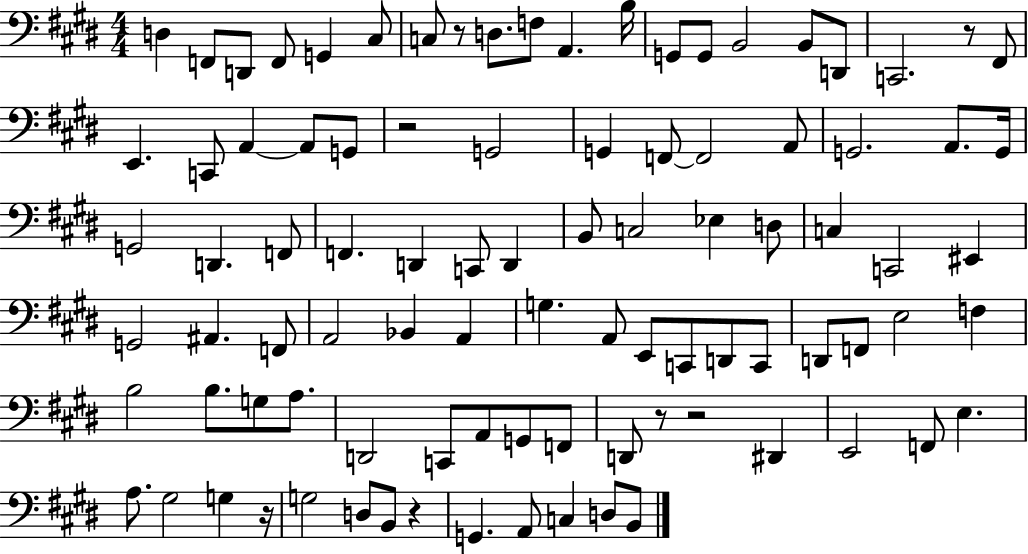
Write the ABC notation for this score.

X:1
T:
M:4/4
L:1/8
K:E clef=bass
=D,2 =F,, =D,, =F,, =G,,2 C, | =C, z =D,3/2 =F, A,,3 B,/2 | =G,, =G,, B,,4 B,, =D,, | =C,,6 z F,, |
E,,3 =C,, A,,2- A,, =G,, | z4 =G,,4 | =G,,2 =F,,- =F,,4 A,, | =G,,6 A,,3/2 =G,,/2 |
=G,,4 =D,,3 =F,, | =F,,3 =D,,2 =C,, =D,,2 | B,, =C,4 _E,2 =D, | =C,2 =C,,4 ^E,,2 |
=G,,4 ^A,,3 =F,, | A,,4 _B,,2 A,,2 | =G,3 A,, E,, =C,, =D,, =C,, | =D,, =F,, E,4 =F,2 |
B,4 B,3/2 =G, A,3/2 | =D,,4 =C,, A,, =G,, =F,, | =D,, z z4 ^D,,2 | E,,4 =F,, E,3 |
A,3/2 G,4 =G,2 z/2 | =G,4 =D, B,, z2 | =G,,3 A,, =C,2 =D, B,, |]